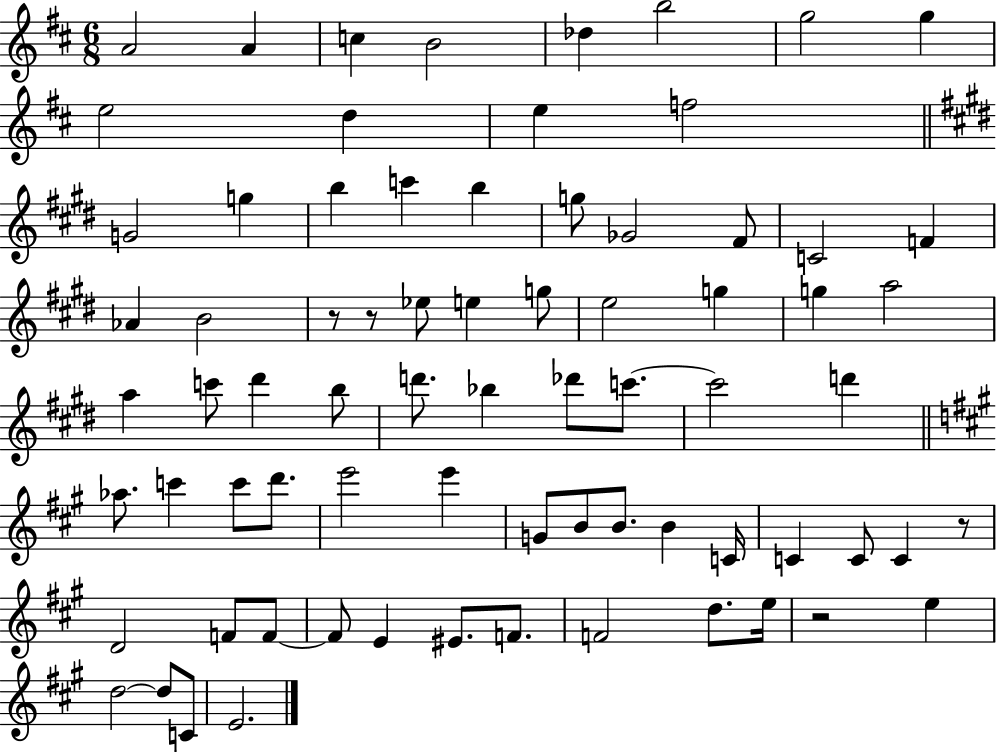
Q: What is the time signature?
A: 6/8